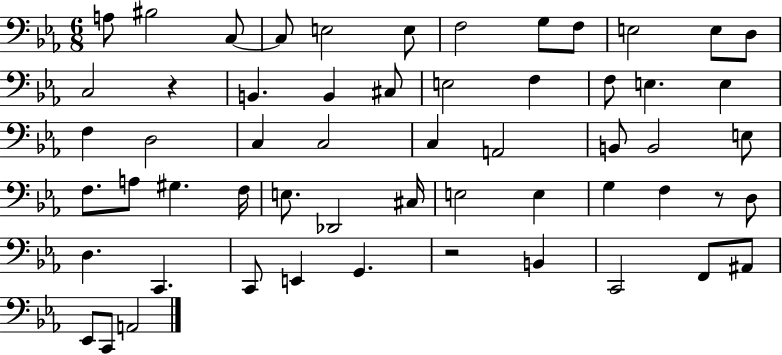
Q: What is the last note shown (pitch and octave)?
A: A2